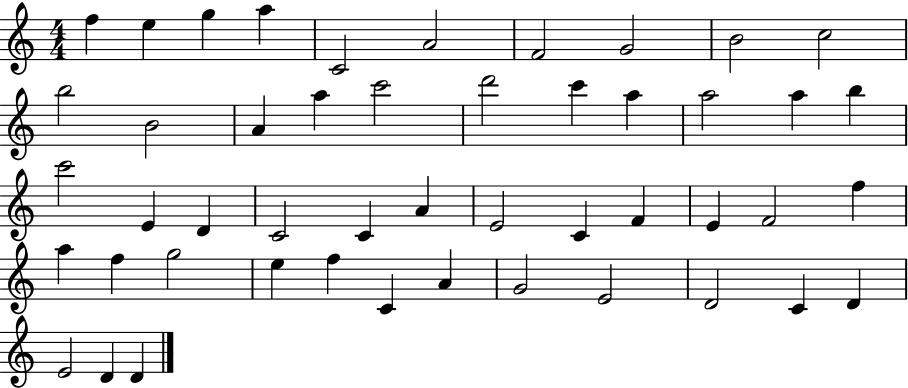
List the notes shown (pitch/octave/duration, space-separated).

F5/q E5/q G5/q A5/q C4/h A4/h F4/h G4/h B4/h C5/h B5/h B4/h A4/q A5/q C6/h D6/h C6/q A5/q A5/h A5/q B5/q C6/h E4/q D4/q C4/h C4/q A4/q E4/h C4/q F4/q E4/q F4/h F5/q A5/q F5/q G5/h E5/q F5/q C4/q A4/q G4/h E4/h D4/h C4/q D4/q E4/h D4/q D4/q